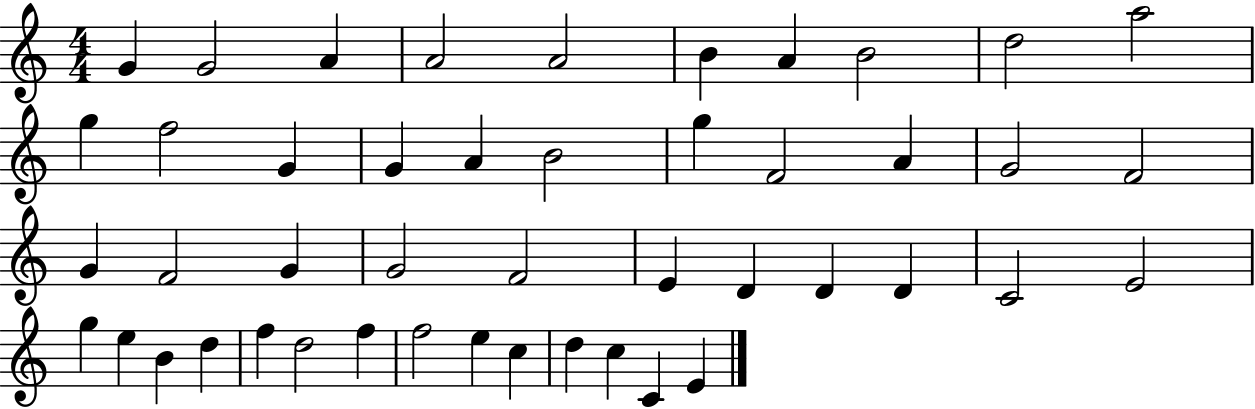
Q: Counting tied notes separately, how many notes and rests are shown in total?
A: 46